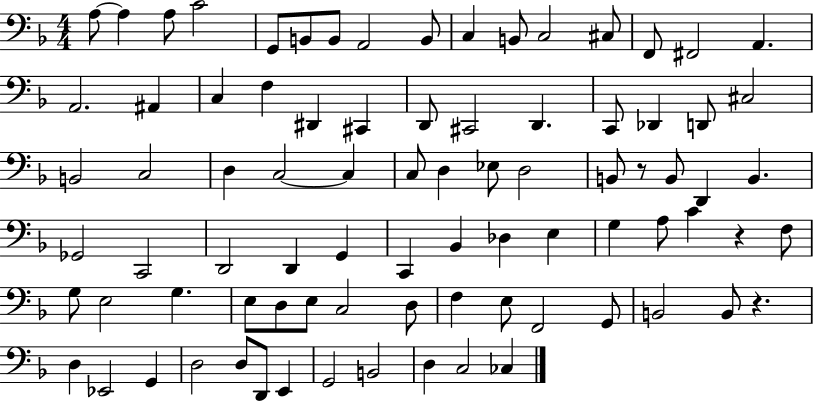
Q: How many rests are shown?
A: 3